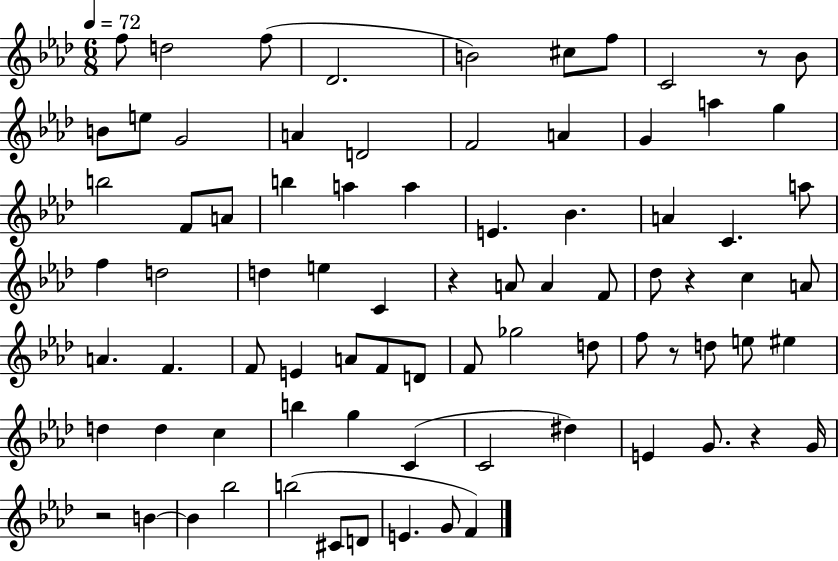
F5/e D5/h F5/e Db4/h. B4/h C#5/e F5/e C4/h R/e Bb4/e B4/e E5/e G4/h A4/q D4/h F4/h A4/q G4/q A5/q G5/q B5/h F4/e A4/e B5/q A5/q A5/q E4/q. Bb4/q. A4/q C4/q. A5/e F5/q D5/h D5/q E5/q C4/q R/q A4/e A4/q F4/e Db5/e R/q C5/q A4/e A4/q. F4/q. F4/e E4/q A4/e F4/e D4/e F4/e Gb5/h D5/e F5/e R/e D5/e E5/e E#5/q D5/q D5/q C5/q B5/q G5/q C4/q C4/h D#5/q E4/q G4/e. R/q G4/s R/h B4/q B4/q Bb5/h B5/h C#4/e D4/e E4/q. G4/e F4/q